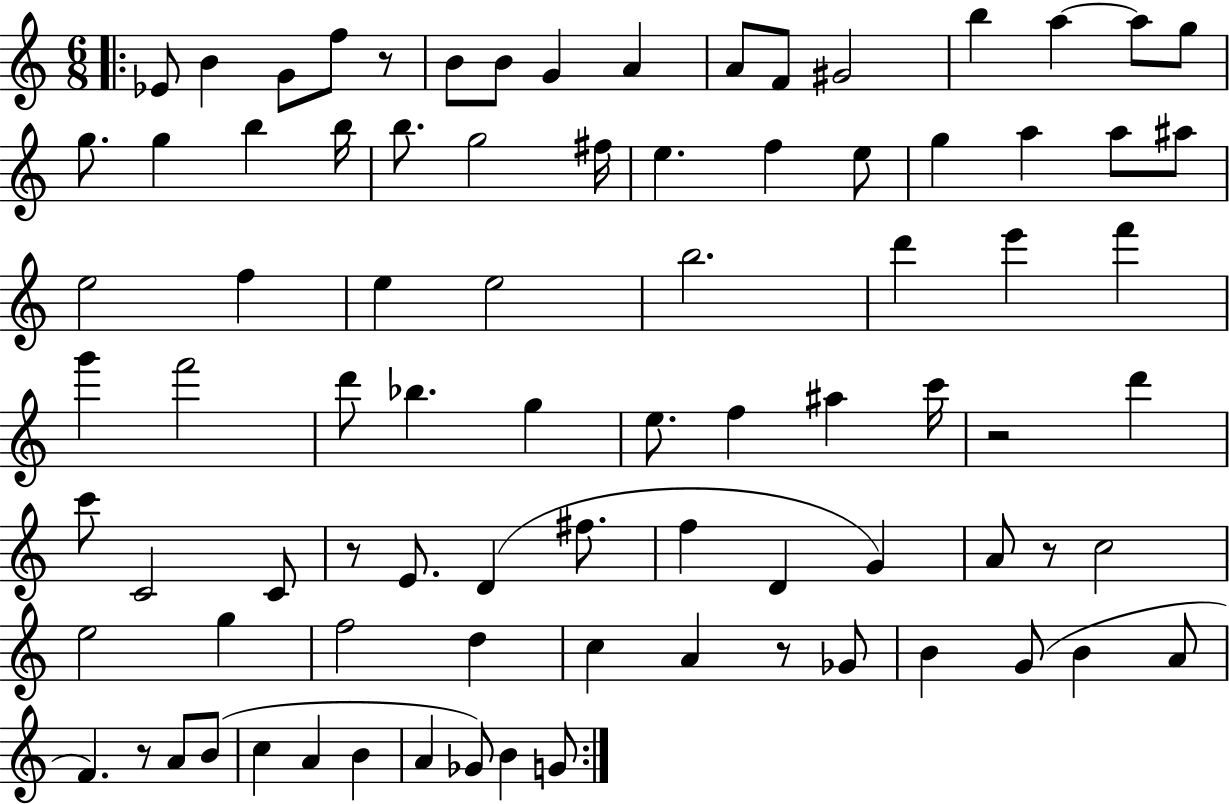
Eb4/e B4/q G4/e F5/e R/e B4/e B4/e G4/q A4/q A4/e F4/e G#4/h B5/q A5/q A5/e G5/e G5/e. G5/q B5/q B5/s B5/e. G5/h F#5/s E5/q. F5/q E5/e G5/q A5/q A5/e A#5/e E5/h F5/q E5/q E5/h B5/h. D6/q E6/q F6/q G6/q F6/h D6/e Bb5/q. G5/q E5/e. F5/q A#5/q C6/s R/h D6/q C6/e C4/h C4/e R/e E4/e. D4/q F#5/e. F5/q D4/q G4/q A4/e R/e C5/h E5/h G5/q F5/h D5/q C5/q A4/q R/e Gb4/e B4/q G4/e B4/q A4/e F4/q. R/e A4/e B4/e C5/q A4/q B4/q A4/q Gb4/e B4/q G4/e